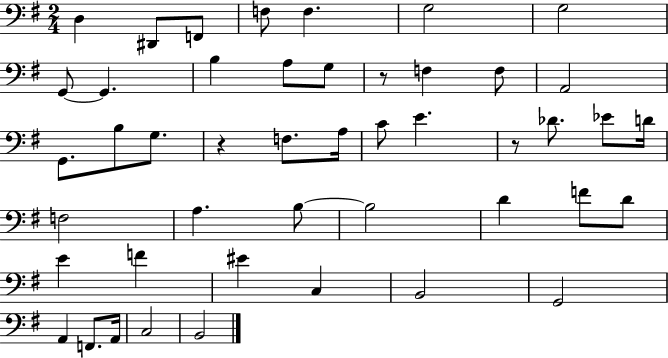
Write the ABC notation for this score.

X:1
T:
M:2/4
L:1/8
K:G clef=bass
D,2 ^D,, =F,, | =F, =F,3 | G,4 | G,4 |
G,,- G,,3 | B,2 A, G, | z =F,2 =F, | A,,4 |
G,,3/2 B, G,3/2 | z2 =F,3/2 A,/2 | C E3 | z _D3/2 _E =D/2 |
=F,4 | A,3 B,- | B,4 | D2 =F D |
E2 =F2 | ^E2 C,2 | B,,4 | G,,4 |
A,,2 =F,,3/2 A,,/2 | C,4 | B,,4 |]